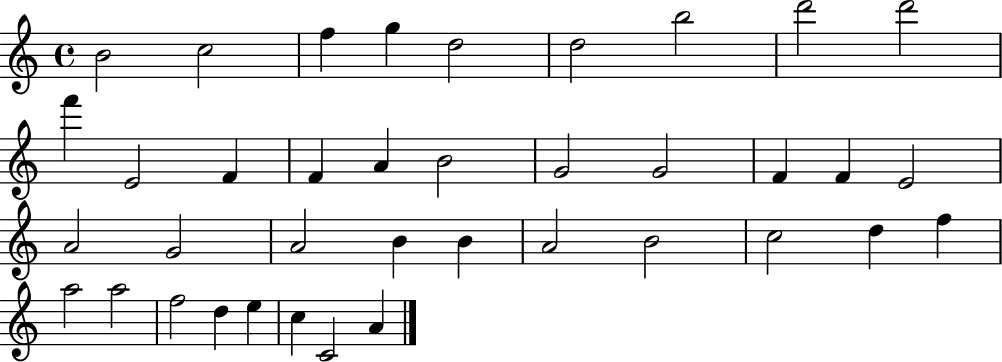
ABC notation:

X:1
T:
M:C
L:1/8
K:C
B4 c4 | f2 g2 d4 | d4 b4 | d'4 d'4 |
f'2 E4 F2 | F2 A2 B4 | G4 G4 | F2 F2 E4 |
A4 G4 | A4 B2 B2 | A4 B4 | c4 d2 f2 |
a4 a4 | f4 d2 e2 | c2 C4 A2 |]